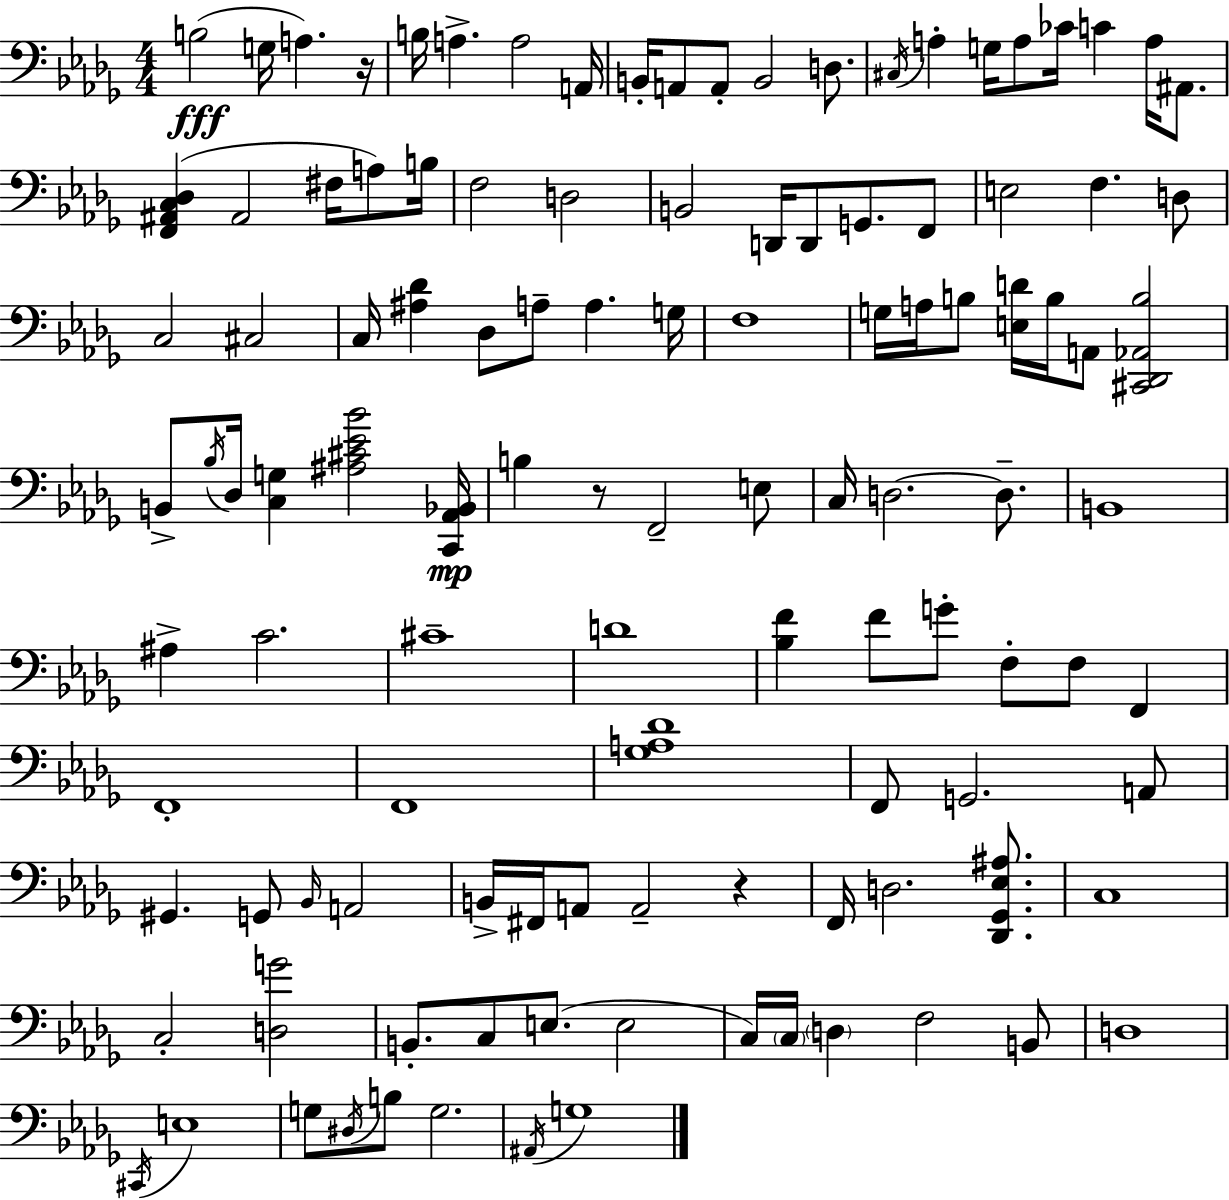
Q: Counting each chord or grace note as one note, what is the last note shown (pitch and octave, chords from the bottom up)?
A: G3